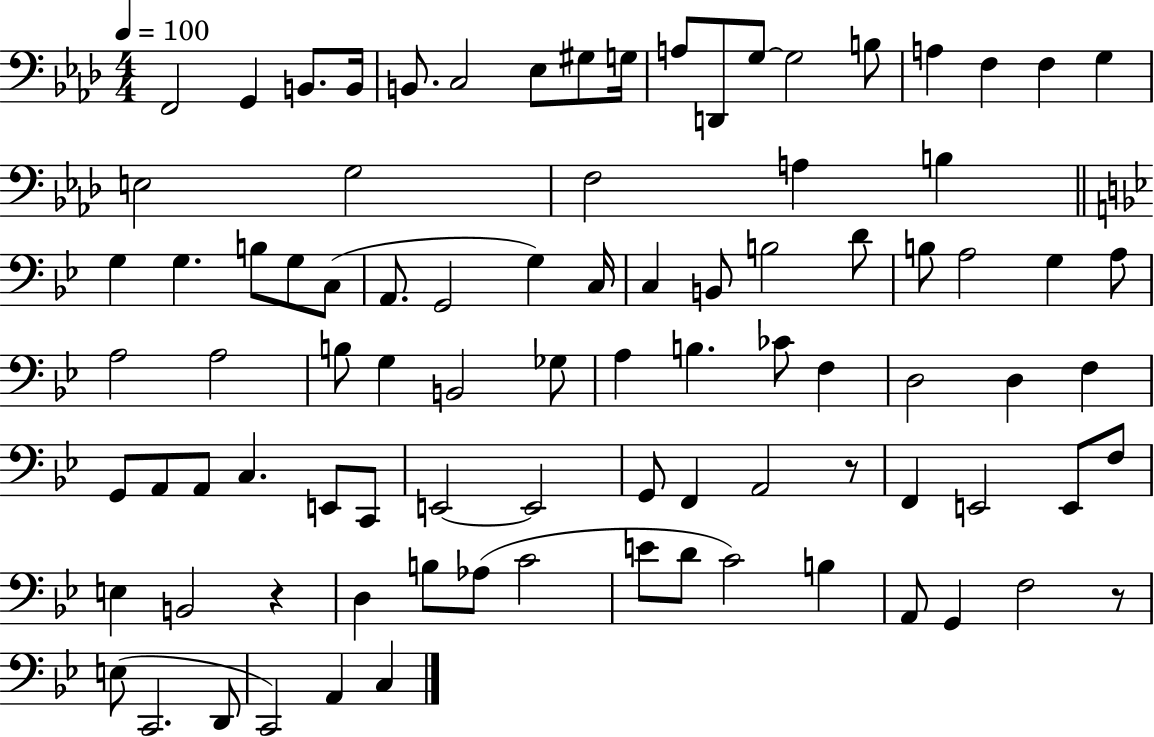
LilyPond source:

{
  \clef bass
  \numericTimeSignature
  \time 4/4
  \key aes \major
  \tempo 4 = 100
  f,2 g,4 b,8. b,16 | b,8. c2 ees8 gis8 g16 | a8 d,8 g8~ g2 b8 | a4 f4 f4 g4 | \break e2 g2 | f2 a4 b4 | \bar "||" \break \key bes \major g4 g4. b8 g8 c8( | a,8. g,2 g4) c16 | c4 b,8 b2 d'8 | b8 a2 g4 a8 | \break a2 a2 | b8 g4 b,2 ges8 | a4 b4. ces'8 f4 | d2 d4 f4 | \break g,8 a,8 a,8 c4. e,8 c,8 | e,2~ e,2 | g,8 f,4 a,2 r8 | f,4 e,2 e,8 f8 | \break e4 b,2 r4 | d4 b8 aes8( c'2 | e'8 d'8 c'2) b4 | a,8 g,4 f2 r8 | \break e8( c,2. d,8 | c,2) a,4 c4 | \bar "|."
}